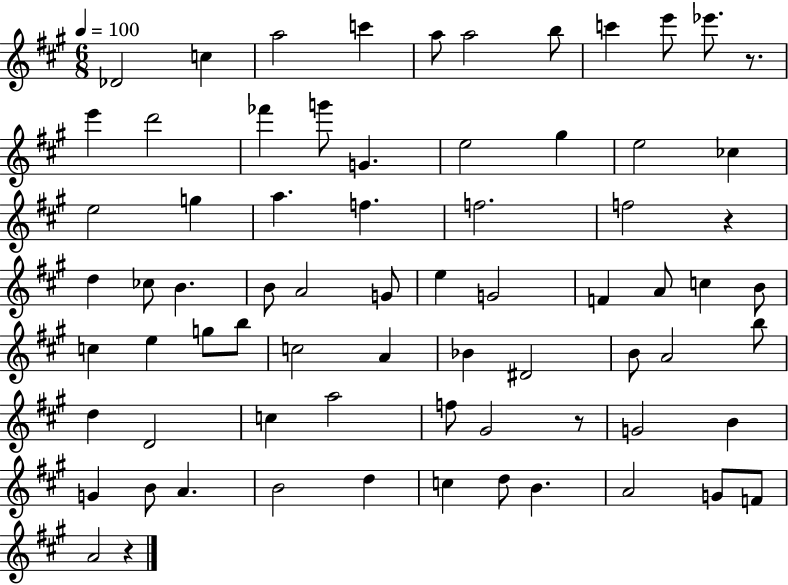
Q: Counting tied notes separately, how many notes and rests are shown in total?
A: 72